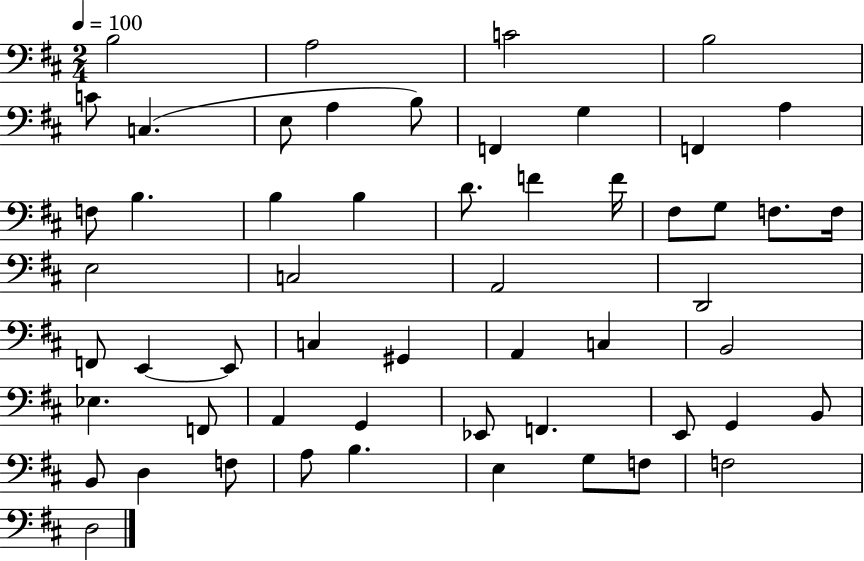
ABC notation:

X:1
T:
M:2/4
L:1/8
Q:1/4=100
K:D clef=bass
B,4 | A,4 | =C4 | B,4 |
=C (=C,3 | E, A,2 B,) | =F,,2 G,2 | =F,,2 A,2 |
=F, B,3 | B,2 B,2 | D3/2 =F2 =F/2 | F, G, =F,3/2 =F,/2 |
E,4 | =C,4 | A,,4 | D,,4 |
=F,, E,,2- E,, | =C,2 ^G,,2 | A,,2 =C,2 | B,,4 |
_E,3 =F,, | A,,2 G,,2 | _E,, =F,,3 | E,, G,,2 B,, |
B,, D,2 =F, | A, B,3 | E,2 G, =F, | =F,4 |
D,4 |]